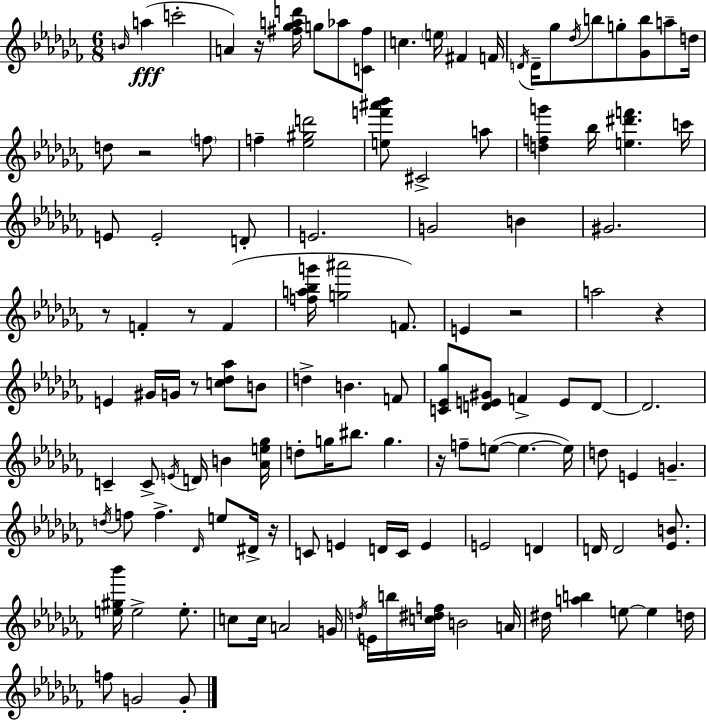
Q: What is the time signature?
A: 6/8